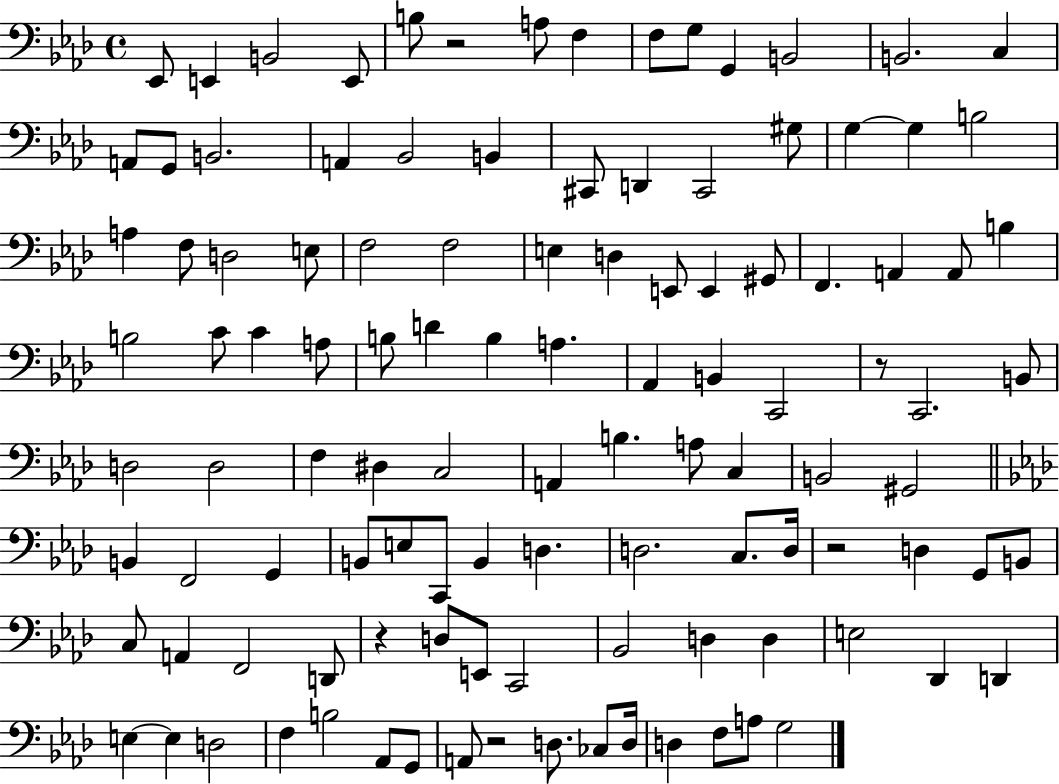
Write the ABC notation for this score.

X:1
T:
M:C
L:1/8
K:Ab clef=bass
E,, =E,,2 =B,,4 =E,, | =B, z4 =A, F,2 | F, G, G,,2 =B,,4 | =B,,6 C,2 |
=A,, G,, =B,,6 | =A,,2 B,,4 =B,,2 | ^C,, =D,,2 ^C,,4 ^G, | G,2- G,2 =B,4 |
=A,2 F, =D,4 =E, | F,4 F,4 | =E,2 =D,2 =E,, =E,,2 ^G,, | F,,3 =A,,2 =A,, =B,2 |
=B,4 C C2 =A, | =B, =D2 =B,2 =A,3 | A,,2 =B,,2 C,,4 | z C,,6 =B,, |
=D,4 =D,4 | F,2 ^D,2 C,4 | =A,,2 =B,3 =A, C,2 | =B,,4 ^G,,4 ||
K:Fm clef=bass
=B,,2 F,,4 G,,2 | =B,, =E, C,, =B,,2 =D,3 | =D,6 C,3/2 =D,/2 | z4 =D,2 G,, =B,, |
C, =A,,2 F,,4 =D,, | z2 =D, =E,, C,,4 | B,,4 =D,2 =D,2 | =E,4 D,,2 =D,,2 |
=E,2- =E,2 =D,4 | F,2 =B,4 A,, G,, | =A,, z4 =D,3/2 _C, =D,/2 | =D,2 F, =A, G,4 |]